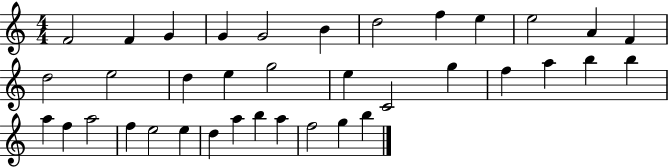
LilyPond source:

{
  \clef treble
  \numericTimeSignature
  \time 4/4
  \key c \major
  f'2 f'4 g'4 | g'4 g'2 b'4 | d''2 f''4 e''4 | e''2 a'4 f'4 | \break d''2 e''2 | d''4 e''4 g''2 | e''4 c'2 g''4 | f''4 a''4 b''4 b''4 | \break a''4 f''4 a''2 | f''4 e''2 e''4 | d''4 a''4 b''4 a''4 | f''2 g''4 b''4 | \break \bar "|."
}